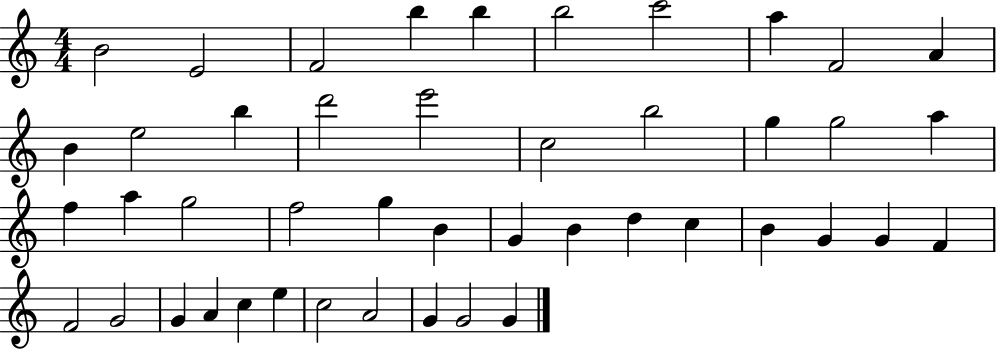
B4/h E4/h F4/h B5/q B5/q B5/h C6/h A5/q F4/h A4/q B4/q E5/h B5/q D6/h E6/h C5/h B5/h G5/q G5/h A5/q F5/q A5/q G5/h F5/h G5/q B4/q G4/q B4/q D5/q C5/q B4/q G4/q G4/q F4/q F4/h G4/h G4/q A4/q C5/q E5/q C5/h A4/h G4/q G4/h G4/q